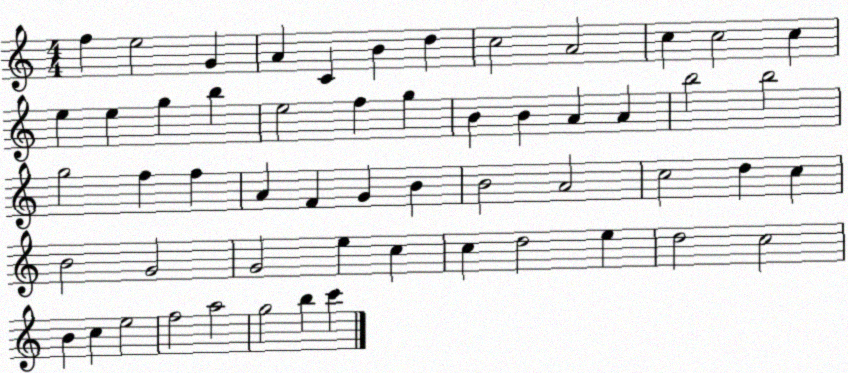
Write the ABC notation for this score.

X:1
T:
M:4/4
L:1/8
K:C
f2 e4 G2 | A2 C2 B2 d2 | c4 A4 | c2 c4 c2 |
e2 e2 g2 b2 | e4 f2 g2 | B2 B2 A2 A2 | b4 b4 |
g4 f2 f2 | A2 F2 G2 B2 | B4 A4 | c4 d2 c2 |
B4 G4 | G4 e2 c2 | c2 d4 e2 | d4 c4 |
B2 c2 e4 | f4 a4 | g4 b2 c'2 |]